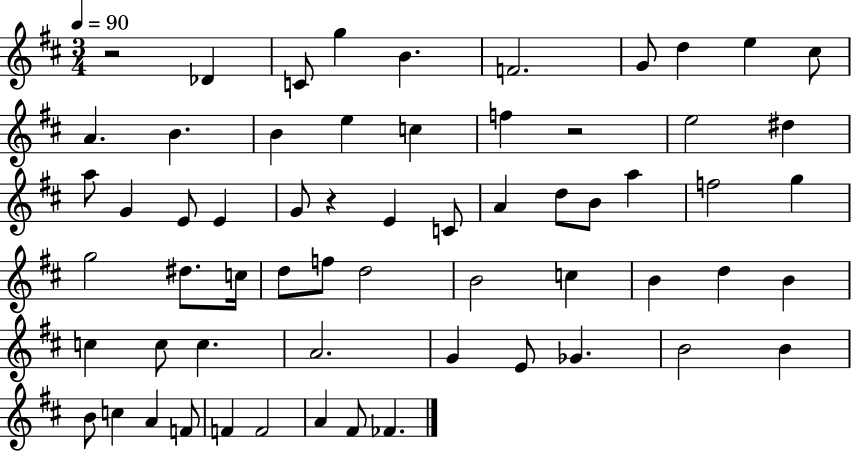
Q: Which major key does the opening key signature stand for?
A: D major